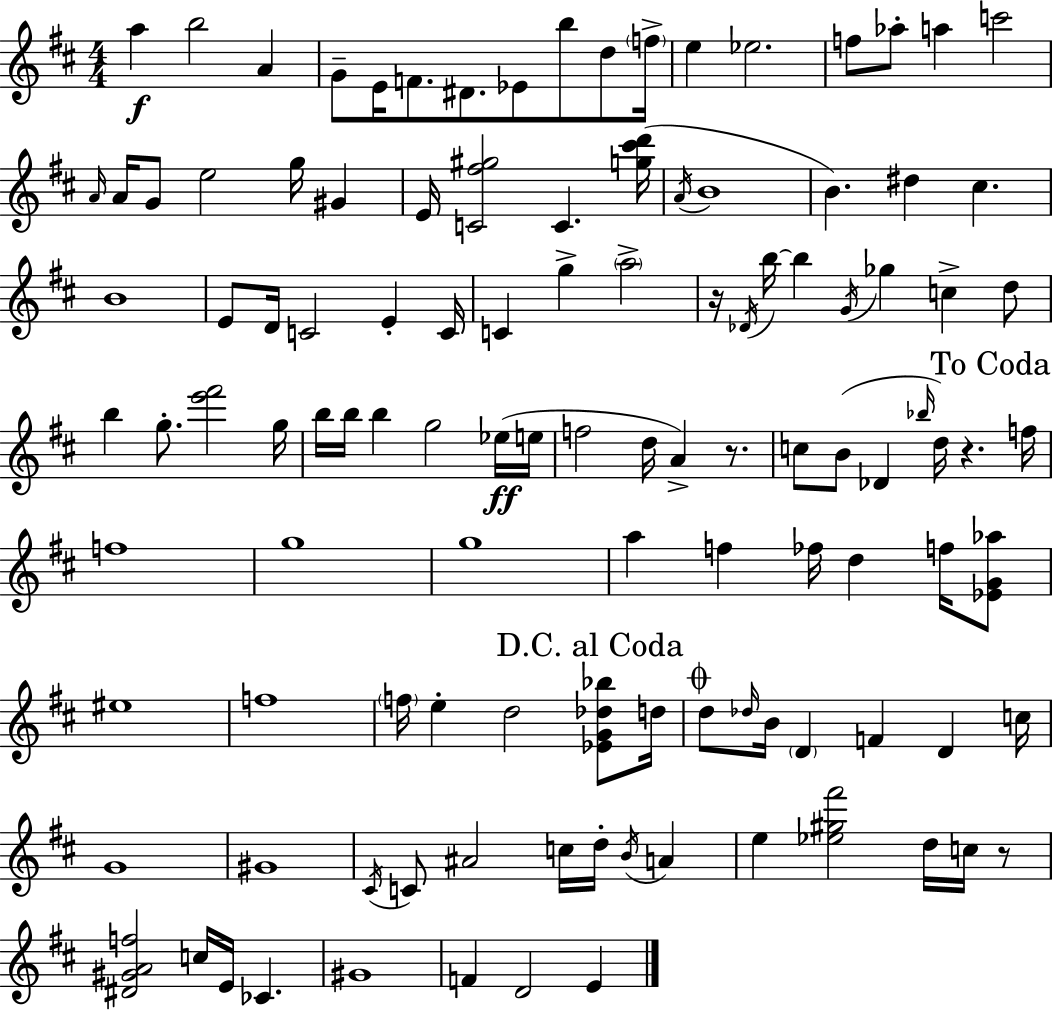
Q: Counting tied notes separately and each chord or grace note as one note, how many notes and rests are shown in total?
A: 115